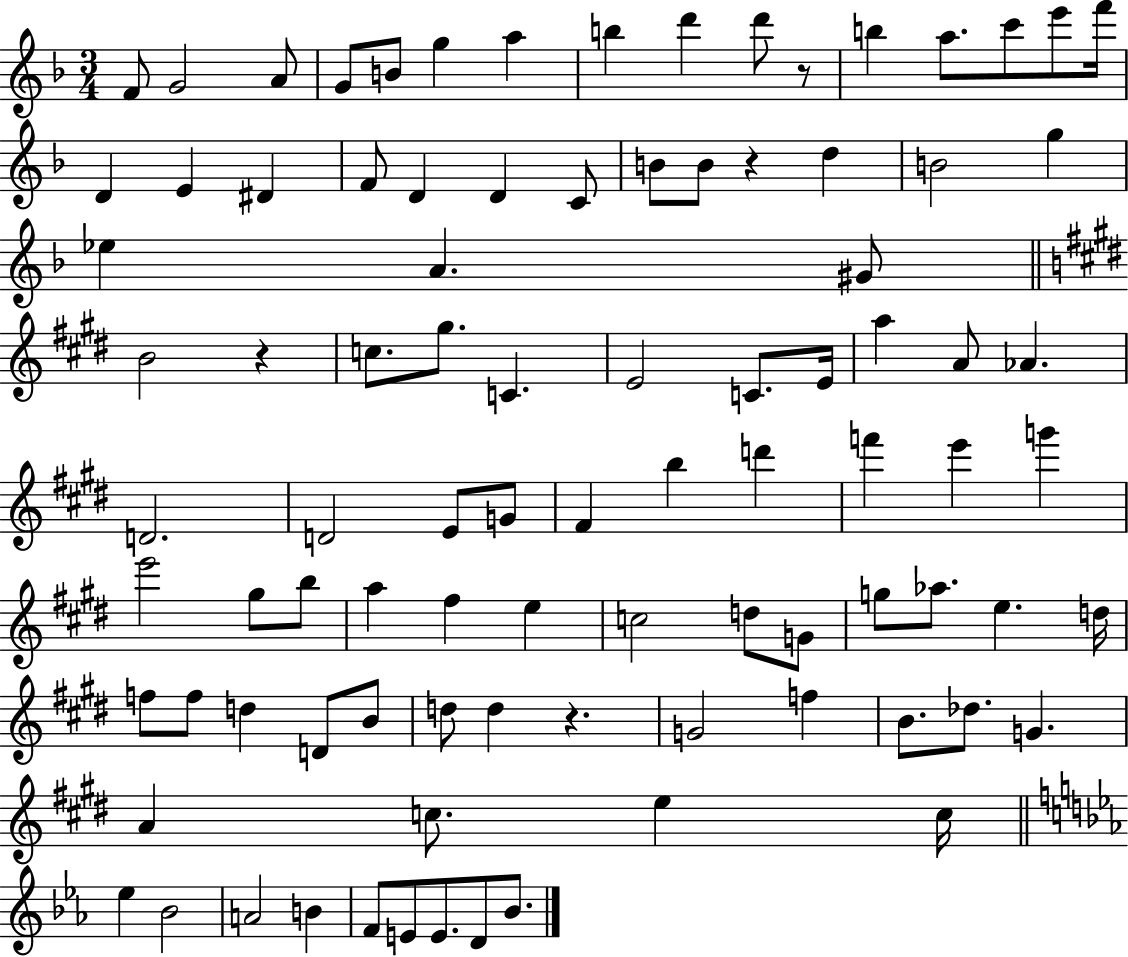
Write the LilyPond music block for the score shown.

{
  \clef treble
  \numericTimeSignature
  \time 3/4
  \key f \major
  f'8 g'2 a'8 | g'8 b'8 g''4 a''4 | b''4 d'''4 d'''8 r8 | b''4 a''8. c'''8 e'''8 f'''16 | \break d'4 e'4 dis'4 | f'8 d'4 d'4 c'8 | b'8 b'8 r4 d''4 | b'2 g''4 | \break ees''4 a'4. gis'8 | \bar "||" \break \key e \major b'2 r4 | c''8. gis''8. c'4. | e'2 c'8. e'16 | a''4 a'8 aes'4. | \break d'2. | d'2 e'8 g'8 | fis'4 b''4 d'''4 | f'''4 e'''4 g'''4 | \break e'''2 gis''8 b''8 | a''4 fis''4 e''4 | c''2 d''8 g'8 | g''8 aes''8. e''4. d''16 | \break f''8 f''8 d''4 d'8 b'8 | d''8 d''4 r4. | g'2 f''4 | b'8. des''8. g'4. | \break a'4 c''8. e''4 c''16 | \bar "||" \break \key ees \major ees''4 bes'2 | a'2 b'4 | f'8 e'8 e'8. d'8 bes'8. | \bar "|."
}